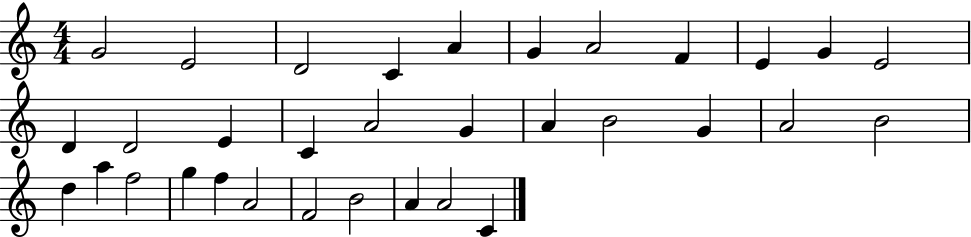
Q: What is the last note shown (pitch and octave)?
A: C4